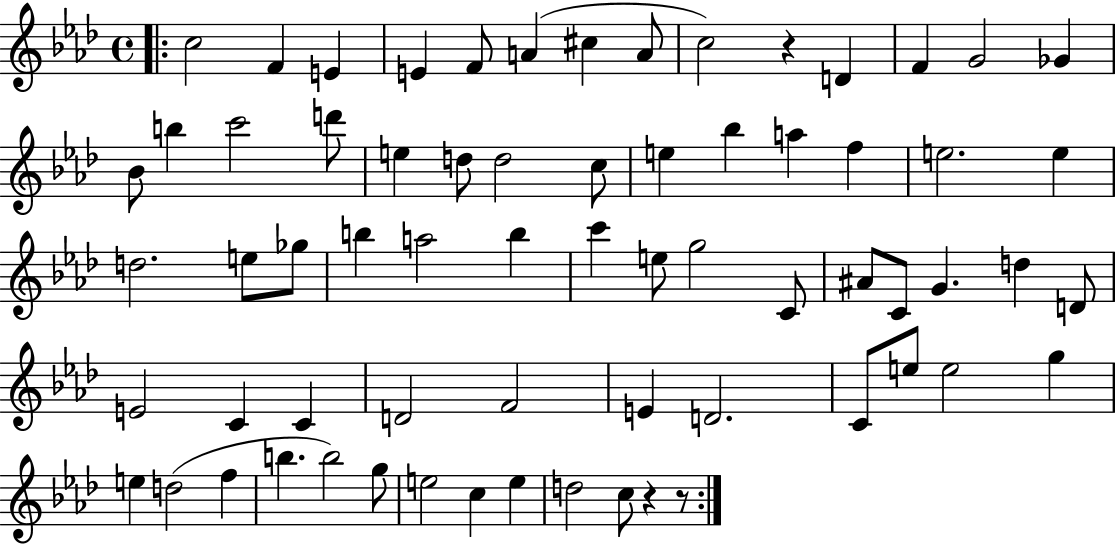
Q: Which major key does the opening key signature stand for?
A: Ab major